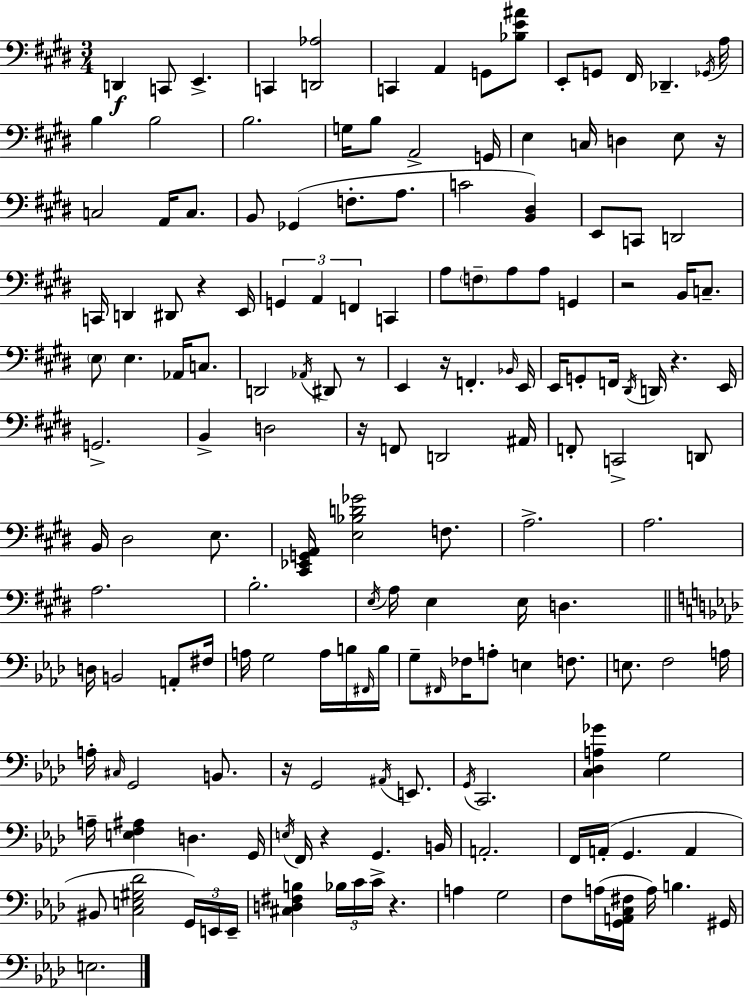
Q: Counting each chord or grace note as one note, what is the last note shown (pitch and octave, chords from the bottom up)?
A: E3